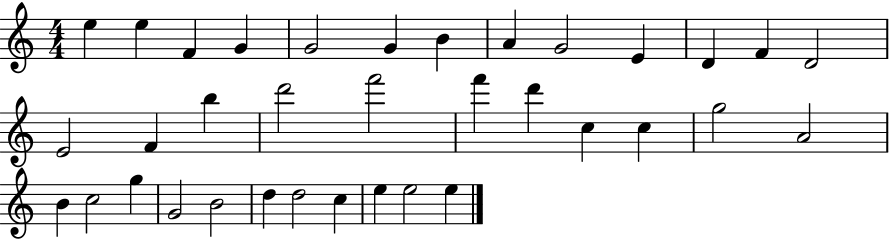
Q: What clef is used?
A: treble